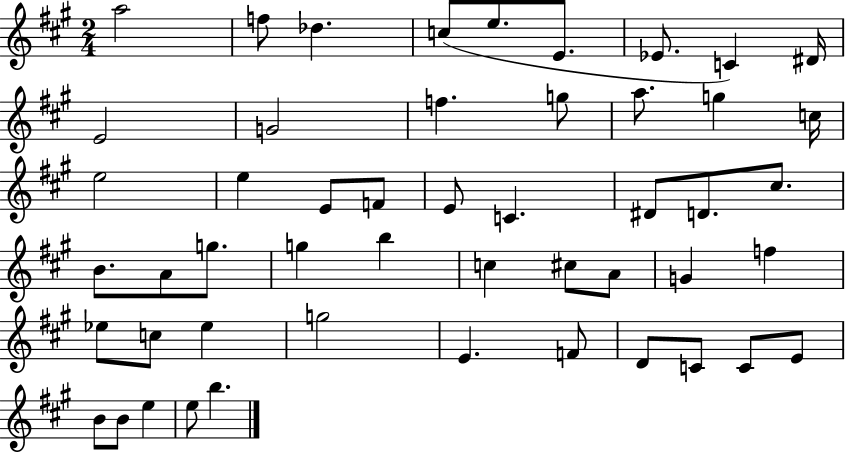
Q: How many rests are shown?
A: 0